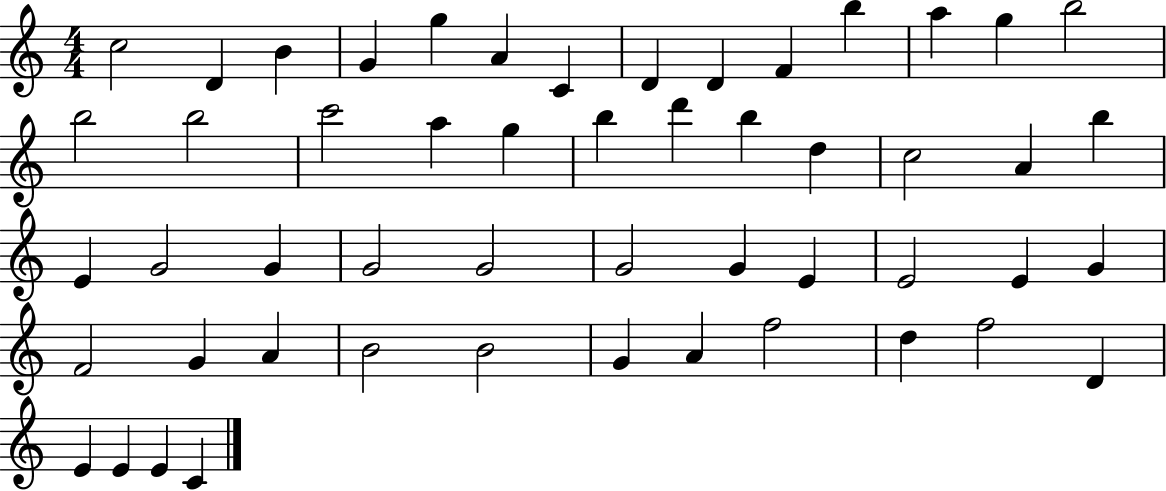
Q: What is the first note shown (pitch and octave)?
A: C5